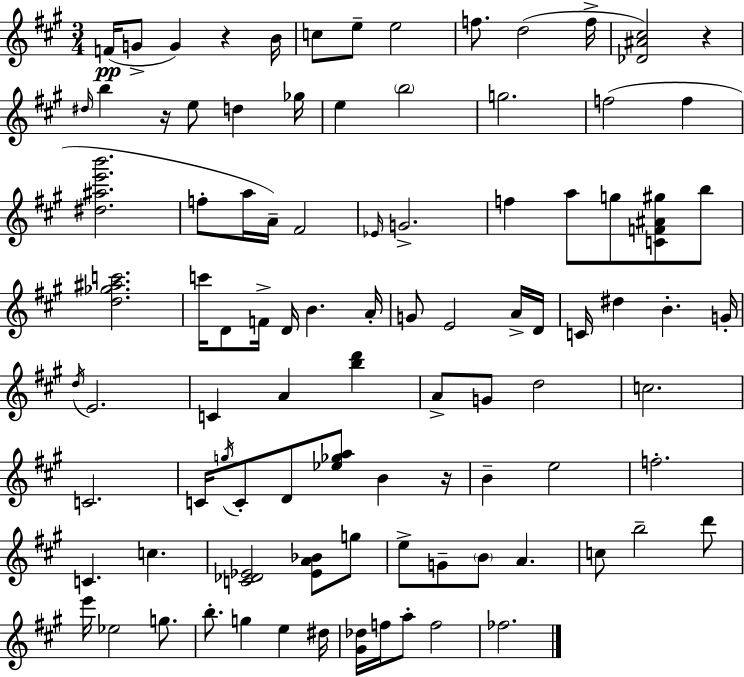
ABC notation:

X:1
T:
M:3/4
L:1/8
K:A
(!pp!=F/2 !accent!=G =G2) z2 B/2 | =c !tenuto!e e4 | =f3/2 (d4 !accent!=f/2 | [_D^Ac]4) z2 |
{^d/2} b2 z/2 e =d2 _g/2 | e2 b4 | =g6 | (=f4 =f2 |
[^d^ae'b']6 | .=f a/2 !tenuto!A/2) ^F4 | {_E/2} !accent!=G6 | =f2 a =g [=C=F^A^g] b |
[d_g^a=c']6 | =c'/2 D !accent!=F/2 D/2 B3 .A/2 | =G E4 !accent!A/2 D/2 | =C/2 ^d2 .B3 .=G/2 |
{/d/2} E6 | =C2 A2 [bd']2 | !accent!A =G d4 | =c6 |
=C6 | =C/2 {/=g/2} .=C D [_e_ga] B2 z/2 | !tenuto!B2 e4 | .=f6 |
=C3 =c3 | [=C_D_E]4 [_EA_B] =g | !accent!e !tenuto!=G B A3 | =c !tenuto!b4 d' |
e'/2 _e4 =g3/2 | .b3/2 =g2 e2 ^d/2 | [G_d]/2 =f/2 .a =f4 | _f6 |]